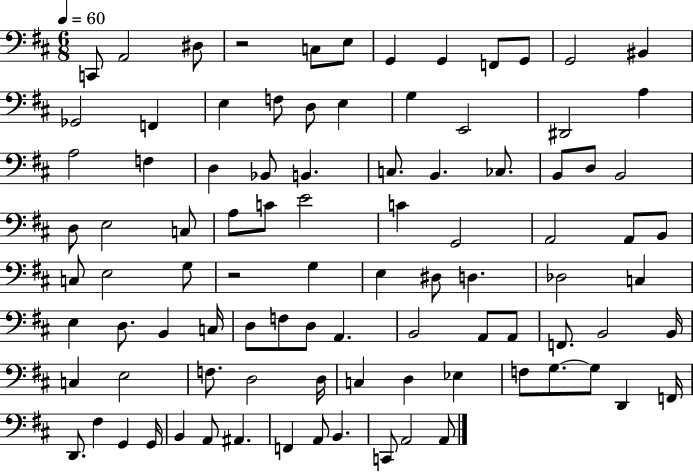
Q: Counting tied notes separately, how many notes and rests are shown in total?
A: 94